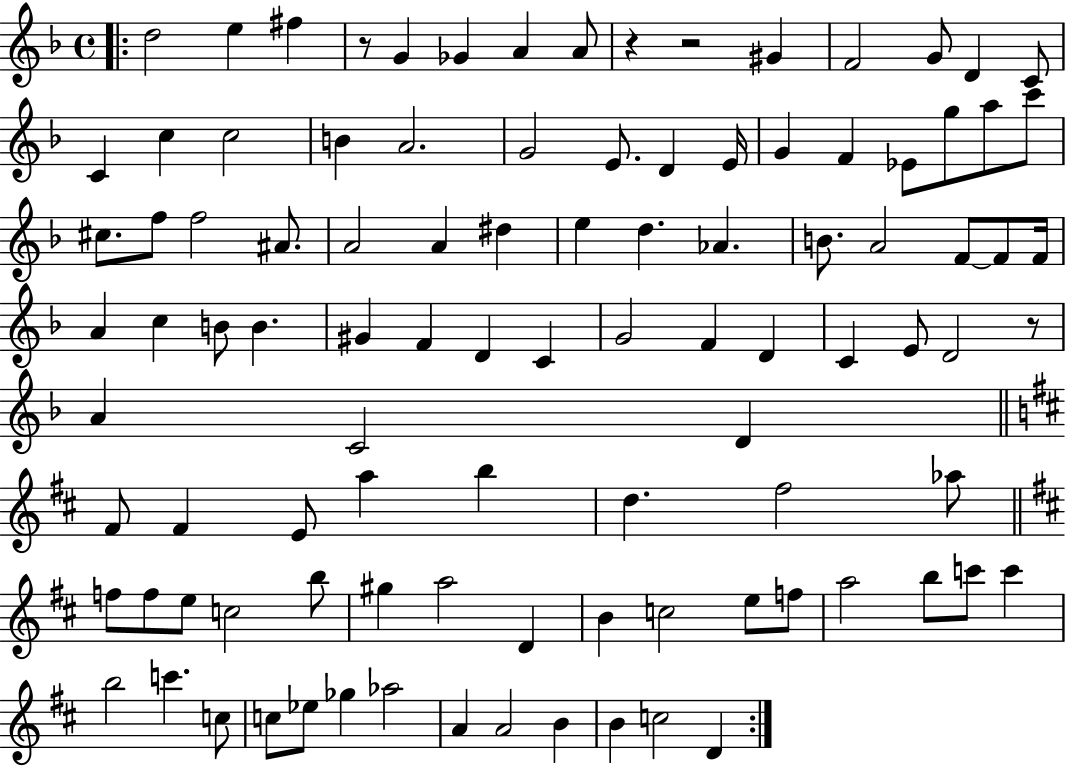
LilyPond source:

{
  \clef treble
  \time 4/4
  \defaultTimeSignature
  \key f \major
  \repeat volta 2 { \bar ".|:" d''2 e''4 fis''4 | r8 g'4 ges'4 a'4 a'8 | r4 r2 gis'4 | f'2 g'8 d'4 c'8 | \break c'4 c''4 c''2 | b'4 a'2. | g'2 e'8. d'4 e'16 | g'4 f'4 ees'8 g''8 a''8 c'''8 | \break cis''8. f''8 f''2 ais'8. | a'2 a'4 dis''4 | e''4 d''4. aes'4. | b'8. a'2 f'8~ f'8 f'16 | \break a'4 c''4 b'8 b'4. | gis'4 f'4 d'4 c'4 | g'2 f'4 d'4 | c'4 e'8 d'2 r8 | \break a'4 c'2 d'4 | \bar "||" \break \key d \major fis'8 fis'4 e'8 a''4 b''4 | d''4. fis''2 aes''8 | \bar "||" \break \key d \major f''8 f''8 e''8 c''2 b''8 | gis''4 a''2 d'4 | b'4 c''2 e''8 f''8 | a''2 b''8 c'''8 c'''4 | \break b''2 c'''4. c''8 | c''8 ees''8 ges''4 aes''2 | a'4 a'2 b'4 | b'4 c''2 d'4 | \break }
}